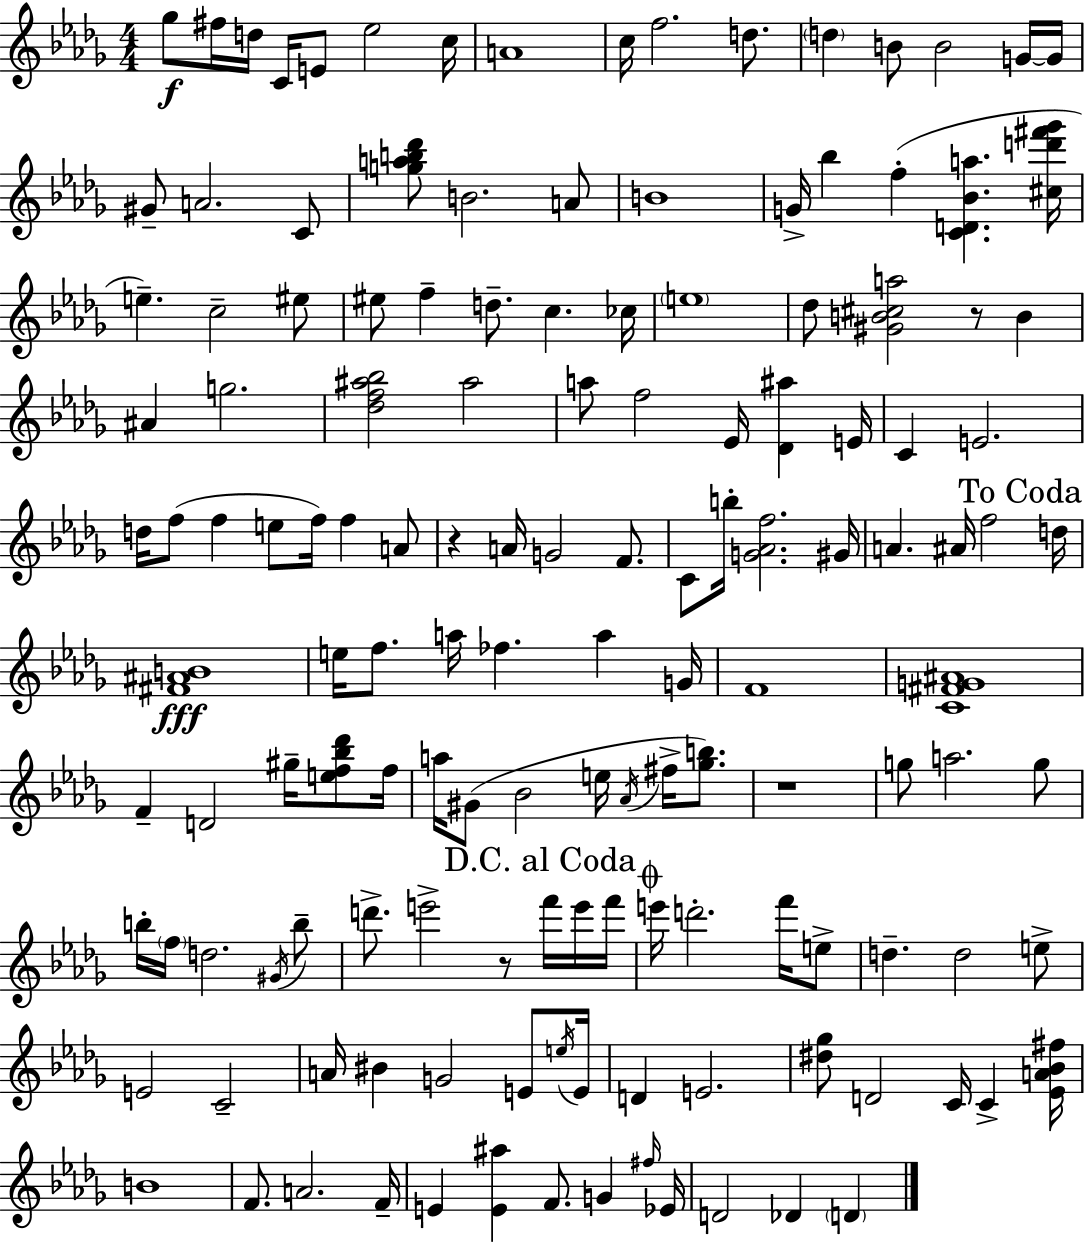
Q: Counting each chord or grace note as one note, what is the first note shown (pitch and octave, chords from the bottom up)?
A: Gb5